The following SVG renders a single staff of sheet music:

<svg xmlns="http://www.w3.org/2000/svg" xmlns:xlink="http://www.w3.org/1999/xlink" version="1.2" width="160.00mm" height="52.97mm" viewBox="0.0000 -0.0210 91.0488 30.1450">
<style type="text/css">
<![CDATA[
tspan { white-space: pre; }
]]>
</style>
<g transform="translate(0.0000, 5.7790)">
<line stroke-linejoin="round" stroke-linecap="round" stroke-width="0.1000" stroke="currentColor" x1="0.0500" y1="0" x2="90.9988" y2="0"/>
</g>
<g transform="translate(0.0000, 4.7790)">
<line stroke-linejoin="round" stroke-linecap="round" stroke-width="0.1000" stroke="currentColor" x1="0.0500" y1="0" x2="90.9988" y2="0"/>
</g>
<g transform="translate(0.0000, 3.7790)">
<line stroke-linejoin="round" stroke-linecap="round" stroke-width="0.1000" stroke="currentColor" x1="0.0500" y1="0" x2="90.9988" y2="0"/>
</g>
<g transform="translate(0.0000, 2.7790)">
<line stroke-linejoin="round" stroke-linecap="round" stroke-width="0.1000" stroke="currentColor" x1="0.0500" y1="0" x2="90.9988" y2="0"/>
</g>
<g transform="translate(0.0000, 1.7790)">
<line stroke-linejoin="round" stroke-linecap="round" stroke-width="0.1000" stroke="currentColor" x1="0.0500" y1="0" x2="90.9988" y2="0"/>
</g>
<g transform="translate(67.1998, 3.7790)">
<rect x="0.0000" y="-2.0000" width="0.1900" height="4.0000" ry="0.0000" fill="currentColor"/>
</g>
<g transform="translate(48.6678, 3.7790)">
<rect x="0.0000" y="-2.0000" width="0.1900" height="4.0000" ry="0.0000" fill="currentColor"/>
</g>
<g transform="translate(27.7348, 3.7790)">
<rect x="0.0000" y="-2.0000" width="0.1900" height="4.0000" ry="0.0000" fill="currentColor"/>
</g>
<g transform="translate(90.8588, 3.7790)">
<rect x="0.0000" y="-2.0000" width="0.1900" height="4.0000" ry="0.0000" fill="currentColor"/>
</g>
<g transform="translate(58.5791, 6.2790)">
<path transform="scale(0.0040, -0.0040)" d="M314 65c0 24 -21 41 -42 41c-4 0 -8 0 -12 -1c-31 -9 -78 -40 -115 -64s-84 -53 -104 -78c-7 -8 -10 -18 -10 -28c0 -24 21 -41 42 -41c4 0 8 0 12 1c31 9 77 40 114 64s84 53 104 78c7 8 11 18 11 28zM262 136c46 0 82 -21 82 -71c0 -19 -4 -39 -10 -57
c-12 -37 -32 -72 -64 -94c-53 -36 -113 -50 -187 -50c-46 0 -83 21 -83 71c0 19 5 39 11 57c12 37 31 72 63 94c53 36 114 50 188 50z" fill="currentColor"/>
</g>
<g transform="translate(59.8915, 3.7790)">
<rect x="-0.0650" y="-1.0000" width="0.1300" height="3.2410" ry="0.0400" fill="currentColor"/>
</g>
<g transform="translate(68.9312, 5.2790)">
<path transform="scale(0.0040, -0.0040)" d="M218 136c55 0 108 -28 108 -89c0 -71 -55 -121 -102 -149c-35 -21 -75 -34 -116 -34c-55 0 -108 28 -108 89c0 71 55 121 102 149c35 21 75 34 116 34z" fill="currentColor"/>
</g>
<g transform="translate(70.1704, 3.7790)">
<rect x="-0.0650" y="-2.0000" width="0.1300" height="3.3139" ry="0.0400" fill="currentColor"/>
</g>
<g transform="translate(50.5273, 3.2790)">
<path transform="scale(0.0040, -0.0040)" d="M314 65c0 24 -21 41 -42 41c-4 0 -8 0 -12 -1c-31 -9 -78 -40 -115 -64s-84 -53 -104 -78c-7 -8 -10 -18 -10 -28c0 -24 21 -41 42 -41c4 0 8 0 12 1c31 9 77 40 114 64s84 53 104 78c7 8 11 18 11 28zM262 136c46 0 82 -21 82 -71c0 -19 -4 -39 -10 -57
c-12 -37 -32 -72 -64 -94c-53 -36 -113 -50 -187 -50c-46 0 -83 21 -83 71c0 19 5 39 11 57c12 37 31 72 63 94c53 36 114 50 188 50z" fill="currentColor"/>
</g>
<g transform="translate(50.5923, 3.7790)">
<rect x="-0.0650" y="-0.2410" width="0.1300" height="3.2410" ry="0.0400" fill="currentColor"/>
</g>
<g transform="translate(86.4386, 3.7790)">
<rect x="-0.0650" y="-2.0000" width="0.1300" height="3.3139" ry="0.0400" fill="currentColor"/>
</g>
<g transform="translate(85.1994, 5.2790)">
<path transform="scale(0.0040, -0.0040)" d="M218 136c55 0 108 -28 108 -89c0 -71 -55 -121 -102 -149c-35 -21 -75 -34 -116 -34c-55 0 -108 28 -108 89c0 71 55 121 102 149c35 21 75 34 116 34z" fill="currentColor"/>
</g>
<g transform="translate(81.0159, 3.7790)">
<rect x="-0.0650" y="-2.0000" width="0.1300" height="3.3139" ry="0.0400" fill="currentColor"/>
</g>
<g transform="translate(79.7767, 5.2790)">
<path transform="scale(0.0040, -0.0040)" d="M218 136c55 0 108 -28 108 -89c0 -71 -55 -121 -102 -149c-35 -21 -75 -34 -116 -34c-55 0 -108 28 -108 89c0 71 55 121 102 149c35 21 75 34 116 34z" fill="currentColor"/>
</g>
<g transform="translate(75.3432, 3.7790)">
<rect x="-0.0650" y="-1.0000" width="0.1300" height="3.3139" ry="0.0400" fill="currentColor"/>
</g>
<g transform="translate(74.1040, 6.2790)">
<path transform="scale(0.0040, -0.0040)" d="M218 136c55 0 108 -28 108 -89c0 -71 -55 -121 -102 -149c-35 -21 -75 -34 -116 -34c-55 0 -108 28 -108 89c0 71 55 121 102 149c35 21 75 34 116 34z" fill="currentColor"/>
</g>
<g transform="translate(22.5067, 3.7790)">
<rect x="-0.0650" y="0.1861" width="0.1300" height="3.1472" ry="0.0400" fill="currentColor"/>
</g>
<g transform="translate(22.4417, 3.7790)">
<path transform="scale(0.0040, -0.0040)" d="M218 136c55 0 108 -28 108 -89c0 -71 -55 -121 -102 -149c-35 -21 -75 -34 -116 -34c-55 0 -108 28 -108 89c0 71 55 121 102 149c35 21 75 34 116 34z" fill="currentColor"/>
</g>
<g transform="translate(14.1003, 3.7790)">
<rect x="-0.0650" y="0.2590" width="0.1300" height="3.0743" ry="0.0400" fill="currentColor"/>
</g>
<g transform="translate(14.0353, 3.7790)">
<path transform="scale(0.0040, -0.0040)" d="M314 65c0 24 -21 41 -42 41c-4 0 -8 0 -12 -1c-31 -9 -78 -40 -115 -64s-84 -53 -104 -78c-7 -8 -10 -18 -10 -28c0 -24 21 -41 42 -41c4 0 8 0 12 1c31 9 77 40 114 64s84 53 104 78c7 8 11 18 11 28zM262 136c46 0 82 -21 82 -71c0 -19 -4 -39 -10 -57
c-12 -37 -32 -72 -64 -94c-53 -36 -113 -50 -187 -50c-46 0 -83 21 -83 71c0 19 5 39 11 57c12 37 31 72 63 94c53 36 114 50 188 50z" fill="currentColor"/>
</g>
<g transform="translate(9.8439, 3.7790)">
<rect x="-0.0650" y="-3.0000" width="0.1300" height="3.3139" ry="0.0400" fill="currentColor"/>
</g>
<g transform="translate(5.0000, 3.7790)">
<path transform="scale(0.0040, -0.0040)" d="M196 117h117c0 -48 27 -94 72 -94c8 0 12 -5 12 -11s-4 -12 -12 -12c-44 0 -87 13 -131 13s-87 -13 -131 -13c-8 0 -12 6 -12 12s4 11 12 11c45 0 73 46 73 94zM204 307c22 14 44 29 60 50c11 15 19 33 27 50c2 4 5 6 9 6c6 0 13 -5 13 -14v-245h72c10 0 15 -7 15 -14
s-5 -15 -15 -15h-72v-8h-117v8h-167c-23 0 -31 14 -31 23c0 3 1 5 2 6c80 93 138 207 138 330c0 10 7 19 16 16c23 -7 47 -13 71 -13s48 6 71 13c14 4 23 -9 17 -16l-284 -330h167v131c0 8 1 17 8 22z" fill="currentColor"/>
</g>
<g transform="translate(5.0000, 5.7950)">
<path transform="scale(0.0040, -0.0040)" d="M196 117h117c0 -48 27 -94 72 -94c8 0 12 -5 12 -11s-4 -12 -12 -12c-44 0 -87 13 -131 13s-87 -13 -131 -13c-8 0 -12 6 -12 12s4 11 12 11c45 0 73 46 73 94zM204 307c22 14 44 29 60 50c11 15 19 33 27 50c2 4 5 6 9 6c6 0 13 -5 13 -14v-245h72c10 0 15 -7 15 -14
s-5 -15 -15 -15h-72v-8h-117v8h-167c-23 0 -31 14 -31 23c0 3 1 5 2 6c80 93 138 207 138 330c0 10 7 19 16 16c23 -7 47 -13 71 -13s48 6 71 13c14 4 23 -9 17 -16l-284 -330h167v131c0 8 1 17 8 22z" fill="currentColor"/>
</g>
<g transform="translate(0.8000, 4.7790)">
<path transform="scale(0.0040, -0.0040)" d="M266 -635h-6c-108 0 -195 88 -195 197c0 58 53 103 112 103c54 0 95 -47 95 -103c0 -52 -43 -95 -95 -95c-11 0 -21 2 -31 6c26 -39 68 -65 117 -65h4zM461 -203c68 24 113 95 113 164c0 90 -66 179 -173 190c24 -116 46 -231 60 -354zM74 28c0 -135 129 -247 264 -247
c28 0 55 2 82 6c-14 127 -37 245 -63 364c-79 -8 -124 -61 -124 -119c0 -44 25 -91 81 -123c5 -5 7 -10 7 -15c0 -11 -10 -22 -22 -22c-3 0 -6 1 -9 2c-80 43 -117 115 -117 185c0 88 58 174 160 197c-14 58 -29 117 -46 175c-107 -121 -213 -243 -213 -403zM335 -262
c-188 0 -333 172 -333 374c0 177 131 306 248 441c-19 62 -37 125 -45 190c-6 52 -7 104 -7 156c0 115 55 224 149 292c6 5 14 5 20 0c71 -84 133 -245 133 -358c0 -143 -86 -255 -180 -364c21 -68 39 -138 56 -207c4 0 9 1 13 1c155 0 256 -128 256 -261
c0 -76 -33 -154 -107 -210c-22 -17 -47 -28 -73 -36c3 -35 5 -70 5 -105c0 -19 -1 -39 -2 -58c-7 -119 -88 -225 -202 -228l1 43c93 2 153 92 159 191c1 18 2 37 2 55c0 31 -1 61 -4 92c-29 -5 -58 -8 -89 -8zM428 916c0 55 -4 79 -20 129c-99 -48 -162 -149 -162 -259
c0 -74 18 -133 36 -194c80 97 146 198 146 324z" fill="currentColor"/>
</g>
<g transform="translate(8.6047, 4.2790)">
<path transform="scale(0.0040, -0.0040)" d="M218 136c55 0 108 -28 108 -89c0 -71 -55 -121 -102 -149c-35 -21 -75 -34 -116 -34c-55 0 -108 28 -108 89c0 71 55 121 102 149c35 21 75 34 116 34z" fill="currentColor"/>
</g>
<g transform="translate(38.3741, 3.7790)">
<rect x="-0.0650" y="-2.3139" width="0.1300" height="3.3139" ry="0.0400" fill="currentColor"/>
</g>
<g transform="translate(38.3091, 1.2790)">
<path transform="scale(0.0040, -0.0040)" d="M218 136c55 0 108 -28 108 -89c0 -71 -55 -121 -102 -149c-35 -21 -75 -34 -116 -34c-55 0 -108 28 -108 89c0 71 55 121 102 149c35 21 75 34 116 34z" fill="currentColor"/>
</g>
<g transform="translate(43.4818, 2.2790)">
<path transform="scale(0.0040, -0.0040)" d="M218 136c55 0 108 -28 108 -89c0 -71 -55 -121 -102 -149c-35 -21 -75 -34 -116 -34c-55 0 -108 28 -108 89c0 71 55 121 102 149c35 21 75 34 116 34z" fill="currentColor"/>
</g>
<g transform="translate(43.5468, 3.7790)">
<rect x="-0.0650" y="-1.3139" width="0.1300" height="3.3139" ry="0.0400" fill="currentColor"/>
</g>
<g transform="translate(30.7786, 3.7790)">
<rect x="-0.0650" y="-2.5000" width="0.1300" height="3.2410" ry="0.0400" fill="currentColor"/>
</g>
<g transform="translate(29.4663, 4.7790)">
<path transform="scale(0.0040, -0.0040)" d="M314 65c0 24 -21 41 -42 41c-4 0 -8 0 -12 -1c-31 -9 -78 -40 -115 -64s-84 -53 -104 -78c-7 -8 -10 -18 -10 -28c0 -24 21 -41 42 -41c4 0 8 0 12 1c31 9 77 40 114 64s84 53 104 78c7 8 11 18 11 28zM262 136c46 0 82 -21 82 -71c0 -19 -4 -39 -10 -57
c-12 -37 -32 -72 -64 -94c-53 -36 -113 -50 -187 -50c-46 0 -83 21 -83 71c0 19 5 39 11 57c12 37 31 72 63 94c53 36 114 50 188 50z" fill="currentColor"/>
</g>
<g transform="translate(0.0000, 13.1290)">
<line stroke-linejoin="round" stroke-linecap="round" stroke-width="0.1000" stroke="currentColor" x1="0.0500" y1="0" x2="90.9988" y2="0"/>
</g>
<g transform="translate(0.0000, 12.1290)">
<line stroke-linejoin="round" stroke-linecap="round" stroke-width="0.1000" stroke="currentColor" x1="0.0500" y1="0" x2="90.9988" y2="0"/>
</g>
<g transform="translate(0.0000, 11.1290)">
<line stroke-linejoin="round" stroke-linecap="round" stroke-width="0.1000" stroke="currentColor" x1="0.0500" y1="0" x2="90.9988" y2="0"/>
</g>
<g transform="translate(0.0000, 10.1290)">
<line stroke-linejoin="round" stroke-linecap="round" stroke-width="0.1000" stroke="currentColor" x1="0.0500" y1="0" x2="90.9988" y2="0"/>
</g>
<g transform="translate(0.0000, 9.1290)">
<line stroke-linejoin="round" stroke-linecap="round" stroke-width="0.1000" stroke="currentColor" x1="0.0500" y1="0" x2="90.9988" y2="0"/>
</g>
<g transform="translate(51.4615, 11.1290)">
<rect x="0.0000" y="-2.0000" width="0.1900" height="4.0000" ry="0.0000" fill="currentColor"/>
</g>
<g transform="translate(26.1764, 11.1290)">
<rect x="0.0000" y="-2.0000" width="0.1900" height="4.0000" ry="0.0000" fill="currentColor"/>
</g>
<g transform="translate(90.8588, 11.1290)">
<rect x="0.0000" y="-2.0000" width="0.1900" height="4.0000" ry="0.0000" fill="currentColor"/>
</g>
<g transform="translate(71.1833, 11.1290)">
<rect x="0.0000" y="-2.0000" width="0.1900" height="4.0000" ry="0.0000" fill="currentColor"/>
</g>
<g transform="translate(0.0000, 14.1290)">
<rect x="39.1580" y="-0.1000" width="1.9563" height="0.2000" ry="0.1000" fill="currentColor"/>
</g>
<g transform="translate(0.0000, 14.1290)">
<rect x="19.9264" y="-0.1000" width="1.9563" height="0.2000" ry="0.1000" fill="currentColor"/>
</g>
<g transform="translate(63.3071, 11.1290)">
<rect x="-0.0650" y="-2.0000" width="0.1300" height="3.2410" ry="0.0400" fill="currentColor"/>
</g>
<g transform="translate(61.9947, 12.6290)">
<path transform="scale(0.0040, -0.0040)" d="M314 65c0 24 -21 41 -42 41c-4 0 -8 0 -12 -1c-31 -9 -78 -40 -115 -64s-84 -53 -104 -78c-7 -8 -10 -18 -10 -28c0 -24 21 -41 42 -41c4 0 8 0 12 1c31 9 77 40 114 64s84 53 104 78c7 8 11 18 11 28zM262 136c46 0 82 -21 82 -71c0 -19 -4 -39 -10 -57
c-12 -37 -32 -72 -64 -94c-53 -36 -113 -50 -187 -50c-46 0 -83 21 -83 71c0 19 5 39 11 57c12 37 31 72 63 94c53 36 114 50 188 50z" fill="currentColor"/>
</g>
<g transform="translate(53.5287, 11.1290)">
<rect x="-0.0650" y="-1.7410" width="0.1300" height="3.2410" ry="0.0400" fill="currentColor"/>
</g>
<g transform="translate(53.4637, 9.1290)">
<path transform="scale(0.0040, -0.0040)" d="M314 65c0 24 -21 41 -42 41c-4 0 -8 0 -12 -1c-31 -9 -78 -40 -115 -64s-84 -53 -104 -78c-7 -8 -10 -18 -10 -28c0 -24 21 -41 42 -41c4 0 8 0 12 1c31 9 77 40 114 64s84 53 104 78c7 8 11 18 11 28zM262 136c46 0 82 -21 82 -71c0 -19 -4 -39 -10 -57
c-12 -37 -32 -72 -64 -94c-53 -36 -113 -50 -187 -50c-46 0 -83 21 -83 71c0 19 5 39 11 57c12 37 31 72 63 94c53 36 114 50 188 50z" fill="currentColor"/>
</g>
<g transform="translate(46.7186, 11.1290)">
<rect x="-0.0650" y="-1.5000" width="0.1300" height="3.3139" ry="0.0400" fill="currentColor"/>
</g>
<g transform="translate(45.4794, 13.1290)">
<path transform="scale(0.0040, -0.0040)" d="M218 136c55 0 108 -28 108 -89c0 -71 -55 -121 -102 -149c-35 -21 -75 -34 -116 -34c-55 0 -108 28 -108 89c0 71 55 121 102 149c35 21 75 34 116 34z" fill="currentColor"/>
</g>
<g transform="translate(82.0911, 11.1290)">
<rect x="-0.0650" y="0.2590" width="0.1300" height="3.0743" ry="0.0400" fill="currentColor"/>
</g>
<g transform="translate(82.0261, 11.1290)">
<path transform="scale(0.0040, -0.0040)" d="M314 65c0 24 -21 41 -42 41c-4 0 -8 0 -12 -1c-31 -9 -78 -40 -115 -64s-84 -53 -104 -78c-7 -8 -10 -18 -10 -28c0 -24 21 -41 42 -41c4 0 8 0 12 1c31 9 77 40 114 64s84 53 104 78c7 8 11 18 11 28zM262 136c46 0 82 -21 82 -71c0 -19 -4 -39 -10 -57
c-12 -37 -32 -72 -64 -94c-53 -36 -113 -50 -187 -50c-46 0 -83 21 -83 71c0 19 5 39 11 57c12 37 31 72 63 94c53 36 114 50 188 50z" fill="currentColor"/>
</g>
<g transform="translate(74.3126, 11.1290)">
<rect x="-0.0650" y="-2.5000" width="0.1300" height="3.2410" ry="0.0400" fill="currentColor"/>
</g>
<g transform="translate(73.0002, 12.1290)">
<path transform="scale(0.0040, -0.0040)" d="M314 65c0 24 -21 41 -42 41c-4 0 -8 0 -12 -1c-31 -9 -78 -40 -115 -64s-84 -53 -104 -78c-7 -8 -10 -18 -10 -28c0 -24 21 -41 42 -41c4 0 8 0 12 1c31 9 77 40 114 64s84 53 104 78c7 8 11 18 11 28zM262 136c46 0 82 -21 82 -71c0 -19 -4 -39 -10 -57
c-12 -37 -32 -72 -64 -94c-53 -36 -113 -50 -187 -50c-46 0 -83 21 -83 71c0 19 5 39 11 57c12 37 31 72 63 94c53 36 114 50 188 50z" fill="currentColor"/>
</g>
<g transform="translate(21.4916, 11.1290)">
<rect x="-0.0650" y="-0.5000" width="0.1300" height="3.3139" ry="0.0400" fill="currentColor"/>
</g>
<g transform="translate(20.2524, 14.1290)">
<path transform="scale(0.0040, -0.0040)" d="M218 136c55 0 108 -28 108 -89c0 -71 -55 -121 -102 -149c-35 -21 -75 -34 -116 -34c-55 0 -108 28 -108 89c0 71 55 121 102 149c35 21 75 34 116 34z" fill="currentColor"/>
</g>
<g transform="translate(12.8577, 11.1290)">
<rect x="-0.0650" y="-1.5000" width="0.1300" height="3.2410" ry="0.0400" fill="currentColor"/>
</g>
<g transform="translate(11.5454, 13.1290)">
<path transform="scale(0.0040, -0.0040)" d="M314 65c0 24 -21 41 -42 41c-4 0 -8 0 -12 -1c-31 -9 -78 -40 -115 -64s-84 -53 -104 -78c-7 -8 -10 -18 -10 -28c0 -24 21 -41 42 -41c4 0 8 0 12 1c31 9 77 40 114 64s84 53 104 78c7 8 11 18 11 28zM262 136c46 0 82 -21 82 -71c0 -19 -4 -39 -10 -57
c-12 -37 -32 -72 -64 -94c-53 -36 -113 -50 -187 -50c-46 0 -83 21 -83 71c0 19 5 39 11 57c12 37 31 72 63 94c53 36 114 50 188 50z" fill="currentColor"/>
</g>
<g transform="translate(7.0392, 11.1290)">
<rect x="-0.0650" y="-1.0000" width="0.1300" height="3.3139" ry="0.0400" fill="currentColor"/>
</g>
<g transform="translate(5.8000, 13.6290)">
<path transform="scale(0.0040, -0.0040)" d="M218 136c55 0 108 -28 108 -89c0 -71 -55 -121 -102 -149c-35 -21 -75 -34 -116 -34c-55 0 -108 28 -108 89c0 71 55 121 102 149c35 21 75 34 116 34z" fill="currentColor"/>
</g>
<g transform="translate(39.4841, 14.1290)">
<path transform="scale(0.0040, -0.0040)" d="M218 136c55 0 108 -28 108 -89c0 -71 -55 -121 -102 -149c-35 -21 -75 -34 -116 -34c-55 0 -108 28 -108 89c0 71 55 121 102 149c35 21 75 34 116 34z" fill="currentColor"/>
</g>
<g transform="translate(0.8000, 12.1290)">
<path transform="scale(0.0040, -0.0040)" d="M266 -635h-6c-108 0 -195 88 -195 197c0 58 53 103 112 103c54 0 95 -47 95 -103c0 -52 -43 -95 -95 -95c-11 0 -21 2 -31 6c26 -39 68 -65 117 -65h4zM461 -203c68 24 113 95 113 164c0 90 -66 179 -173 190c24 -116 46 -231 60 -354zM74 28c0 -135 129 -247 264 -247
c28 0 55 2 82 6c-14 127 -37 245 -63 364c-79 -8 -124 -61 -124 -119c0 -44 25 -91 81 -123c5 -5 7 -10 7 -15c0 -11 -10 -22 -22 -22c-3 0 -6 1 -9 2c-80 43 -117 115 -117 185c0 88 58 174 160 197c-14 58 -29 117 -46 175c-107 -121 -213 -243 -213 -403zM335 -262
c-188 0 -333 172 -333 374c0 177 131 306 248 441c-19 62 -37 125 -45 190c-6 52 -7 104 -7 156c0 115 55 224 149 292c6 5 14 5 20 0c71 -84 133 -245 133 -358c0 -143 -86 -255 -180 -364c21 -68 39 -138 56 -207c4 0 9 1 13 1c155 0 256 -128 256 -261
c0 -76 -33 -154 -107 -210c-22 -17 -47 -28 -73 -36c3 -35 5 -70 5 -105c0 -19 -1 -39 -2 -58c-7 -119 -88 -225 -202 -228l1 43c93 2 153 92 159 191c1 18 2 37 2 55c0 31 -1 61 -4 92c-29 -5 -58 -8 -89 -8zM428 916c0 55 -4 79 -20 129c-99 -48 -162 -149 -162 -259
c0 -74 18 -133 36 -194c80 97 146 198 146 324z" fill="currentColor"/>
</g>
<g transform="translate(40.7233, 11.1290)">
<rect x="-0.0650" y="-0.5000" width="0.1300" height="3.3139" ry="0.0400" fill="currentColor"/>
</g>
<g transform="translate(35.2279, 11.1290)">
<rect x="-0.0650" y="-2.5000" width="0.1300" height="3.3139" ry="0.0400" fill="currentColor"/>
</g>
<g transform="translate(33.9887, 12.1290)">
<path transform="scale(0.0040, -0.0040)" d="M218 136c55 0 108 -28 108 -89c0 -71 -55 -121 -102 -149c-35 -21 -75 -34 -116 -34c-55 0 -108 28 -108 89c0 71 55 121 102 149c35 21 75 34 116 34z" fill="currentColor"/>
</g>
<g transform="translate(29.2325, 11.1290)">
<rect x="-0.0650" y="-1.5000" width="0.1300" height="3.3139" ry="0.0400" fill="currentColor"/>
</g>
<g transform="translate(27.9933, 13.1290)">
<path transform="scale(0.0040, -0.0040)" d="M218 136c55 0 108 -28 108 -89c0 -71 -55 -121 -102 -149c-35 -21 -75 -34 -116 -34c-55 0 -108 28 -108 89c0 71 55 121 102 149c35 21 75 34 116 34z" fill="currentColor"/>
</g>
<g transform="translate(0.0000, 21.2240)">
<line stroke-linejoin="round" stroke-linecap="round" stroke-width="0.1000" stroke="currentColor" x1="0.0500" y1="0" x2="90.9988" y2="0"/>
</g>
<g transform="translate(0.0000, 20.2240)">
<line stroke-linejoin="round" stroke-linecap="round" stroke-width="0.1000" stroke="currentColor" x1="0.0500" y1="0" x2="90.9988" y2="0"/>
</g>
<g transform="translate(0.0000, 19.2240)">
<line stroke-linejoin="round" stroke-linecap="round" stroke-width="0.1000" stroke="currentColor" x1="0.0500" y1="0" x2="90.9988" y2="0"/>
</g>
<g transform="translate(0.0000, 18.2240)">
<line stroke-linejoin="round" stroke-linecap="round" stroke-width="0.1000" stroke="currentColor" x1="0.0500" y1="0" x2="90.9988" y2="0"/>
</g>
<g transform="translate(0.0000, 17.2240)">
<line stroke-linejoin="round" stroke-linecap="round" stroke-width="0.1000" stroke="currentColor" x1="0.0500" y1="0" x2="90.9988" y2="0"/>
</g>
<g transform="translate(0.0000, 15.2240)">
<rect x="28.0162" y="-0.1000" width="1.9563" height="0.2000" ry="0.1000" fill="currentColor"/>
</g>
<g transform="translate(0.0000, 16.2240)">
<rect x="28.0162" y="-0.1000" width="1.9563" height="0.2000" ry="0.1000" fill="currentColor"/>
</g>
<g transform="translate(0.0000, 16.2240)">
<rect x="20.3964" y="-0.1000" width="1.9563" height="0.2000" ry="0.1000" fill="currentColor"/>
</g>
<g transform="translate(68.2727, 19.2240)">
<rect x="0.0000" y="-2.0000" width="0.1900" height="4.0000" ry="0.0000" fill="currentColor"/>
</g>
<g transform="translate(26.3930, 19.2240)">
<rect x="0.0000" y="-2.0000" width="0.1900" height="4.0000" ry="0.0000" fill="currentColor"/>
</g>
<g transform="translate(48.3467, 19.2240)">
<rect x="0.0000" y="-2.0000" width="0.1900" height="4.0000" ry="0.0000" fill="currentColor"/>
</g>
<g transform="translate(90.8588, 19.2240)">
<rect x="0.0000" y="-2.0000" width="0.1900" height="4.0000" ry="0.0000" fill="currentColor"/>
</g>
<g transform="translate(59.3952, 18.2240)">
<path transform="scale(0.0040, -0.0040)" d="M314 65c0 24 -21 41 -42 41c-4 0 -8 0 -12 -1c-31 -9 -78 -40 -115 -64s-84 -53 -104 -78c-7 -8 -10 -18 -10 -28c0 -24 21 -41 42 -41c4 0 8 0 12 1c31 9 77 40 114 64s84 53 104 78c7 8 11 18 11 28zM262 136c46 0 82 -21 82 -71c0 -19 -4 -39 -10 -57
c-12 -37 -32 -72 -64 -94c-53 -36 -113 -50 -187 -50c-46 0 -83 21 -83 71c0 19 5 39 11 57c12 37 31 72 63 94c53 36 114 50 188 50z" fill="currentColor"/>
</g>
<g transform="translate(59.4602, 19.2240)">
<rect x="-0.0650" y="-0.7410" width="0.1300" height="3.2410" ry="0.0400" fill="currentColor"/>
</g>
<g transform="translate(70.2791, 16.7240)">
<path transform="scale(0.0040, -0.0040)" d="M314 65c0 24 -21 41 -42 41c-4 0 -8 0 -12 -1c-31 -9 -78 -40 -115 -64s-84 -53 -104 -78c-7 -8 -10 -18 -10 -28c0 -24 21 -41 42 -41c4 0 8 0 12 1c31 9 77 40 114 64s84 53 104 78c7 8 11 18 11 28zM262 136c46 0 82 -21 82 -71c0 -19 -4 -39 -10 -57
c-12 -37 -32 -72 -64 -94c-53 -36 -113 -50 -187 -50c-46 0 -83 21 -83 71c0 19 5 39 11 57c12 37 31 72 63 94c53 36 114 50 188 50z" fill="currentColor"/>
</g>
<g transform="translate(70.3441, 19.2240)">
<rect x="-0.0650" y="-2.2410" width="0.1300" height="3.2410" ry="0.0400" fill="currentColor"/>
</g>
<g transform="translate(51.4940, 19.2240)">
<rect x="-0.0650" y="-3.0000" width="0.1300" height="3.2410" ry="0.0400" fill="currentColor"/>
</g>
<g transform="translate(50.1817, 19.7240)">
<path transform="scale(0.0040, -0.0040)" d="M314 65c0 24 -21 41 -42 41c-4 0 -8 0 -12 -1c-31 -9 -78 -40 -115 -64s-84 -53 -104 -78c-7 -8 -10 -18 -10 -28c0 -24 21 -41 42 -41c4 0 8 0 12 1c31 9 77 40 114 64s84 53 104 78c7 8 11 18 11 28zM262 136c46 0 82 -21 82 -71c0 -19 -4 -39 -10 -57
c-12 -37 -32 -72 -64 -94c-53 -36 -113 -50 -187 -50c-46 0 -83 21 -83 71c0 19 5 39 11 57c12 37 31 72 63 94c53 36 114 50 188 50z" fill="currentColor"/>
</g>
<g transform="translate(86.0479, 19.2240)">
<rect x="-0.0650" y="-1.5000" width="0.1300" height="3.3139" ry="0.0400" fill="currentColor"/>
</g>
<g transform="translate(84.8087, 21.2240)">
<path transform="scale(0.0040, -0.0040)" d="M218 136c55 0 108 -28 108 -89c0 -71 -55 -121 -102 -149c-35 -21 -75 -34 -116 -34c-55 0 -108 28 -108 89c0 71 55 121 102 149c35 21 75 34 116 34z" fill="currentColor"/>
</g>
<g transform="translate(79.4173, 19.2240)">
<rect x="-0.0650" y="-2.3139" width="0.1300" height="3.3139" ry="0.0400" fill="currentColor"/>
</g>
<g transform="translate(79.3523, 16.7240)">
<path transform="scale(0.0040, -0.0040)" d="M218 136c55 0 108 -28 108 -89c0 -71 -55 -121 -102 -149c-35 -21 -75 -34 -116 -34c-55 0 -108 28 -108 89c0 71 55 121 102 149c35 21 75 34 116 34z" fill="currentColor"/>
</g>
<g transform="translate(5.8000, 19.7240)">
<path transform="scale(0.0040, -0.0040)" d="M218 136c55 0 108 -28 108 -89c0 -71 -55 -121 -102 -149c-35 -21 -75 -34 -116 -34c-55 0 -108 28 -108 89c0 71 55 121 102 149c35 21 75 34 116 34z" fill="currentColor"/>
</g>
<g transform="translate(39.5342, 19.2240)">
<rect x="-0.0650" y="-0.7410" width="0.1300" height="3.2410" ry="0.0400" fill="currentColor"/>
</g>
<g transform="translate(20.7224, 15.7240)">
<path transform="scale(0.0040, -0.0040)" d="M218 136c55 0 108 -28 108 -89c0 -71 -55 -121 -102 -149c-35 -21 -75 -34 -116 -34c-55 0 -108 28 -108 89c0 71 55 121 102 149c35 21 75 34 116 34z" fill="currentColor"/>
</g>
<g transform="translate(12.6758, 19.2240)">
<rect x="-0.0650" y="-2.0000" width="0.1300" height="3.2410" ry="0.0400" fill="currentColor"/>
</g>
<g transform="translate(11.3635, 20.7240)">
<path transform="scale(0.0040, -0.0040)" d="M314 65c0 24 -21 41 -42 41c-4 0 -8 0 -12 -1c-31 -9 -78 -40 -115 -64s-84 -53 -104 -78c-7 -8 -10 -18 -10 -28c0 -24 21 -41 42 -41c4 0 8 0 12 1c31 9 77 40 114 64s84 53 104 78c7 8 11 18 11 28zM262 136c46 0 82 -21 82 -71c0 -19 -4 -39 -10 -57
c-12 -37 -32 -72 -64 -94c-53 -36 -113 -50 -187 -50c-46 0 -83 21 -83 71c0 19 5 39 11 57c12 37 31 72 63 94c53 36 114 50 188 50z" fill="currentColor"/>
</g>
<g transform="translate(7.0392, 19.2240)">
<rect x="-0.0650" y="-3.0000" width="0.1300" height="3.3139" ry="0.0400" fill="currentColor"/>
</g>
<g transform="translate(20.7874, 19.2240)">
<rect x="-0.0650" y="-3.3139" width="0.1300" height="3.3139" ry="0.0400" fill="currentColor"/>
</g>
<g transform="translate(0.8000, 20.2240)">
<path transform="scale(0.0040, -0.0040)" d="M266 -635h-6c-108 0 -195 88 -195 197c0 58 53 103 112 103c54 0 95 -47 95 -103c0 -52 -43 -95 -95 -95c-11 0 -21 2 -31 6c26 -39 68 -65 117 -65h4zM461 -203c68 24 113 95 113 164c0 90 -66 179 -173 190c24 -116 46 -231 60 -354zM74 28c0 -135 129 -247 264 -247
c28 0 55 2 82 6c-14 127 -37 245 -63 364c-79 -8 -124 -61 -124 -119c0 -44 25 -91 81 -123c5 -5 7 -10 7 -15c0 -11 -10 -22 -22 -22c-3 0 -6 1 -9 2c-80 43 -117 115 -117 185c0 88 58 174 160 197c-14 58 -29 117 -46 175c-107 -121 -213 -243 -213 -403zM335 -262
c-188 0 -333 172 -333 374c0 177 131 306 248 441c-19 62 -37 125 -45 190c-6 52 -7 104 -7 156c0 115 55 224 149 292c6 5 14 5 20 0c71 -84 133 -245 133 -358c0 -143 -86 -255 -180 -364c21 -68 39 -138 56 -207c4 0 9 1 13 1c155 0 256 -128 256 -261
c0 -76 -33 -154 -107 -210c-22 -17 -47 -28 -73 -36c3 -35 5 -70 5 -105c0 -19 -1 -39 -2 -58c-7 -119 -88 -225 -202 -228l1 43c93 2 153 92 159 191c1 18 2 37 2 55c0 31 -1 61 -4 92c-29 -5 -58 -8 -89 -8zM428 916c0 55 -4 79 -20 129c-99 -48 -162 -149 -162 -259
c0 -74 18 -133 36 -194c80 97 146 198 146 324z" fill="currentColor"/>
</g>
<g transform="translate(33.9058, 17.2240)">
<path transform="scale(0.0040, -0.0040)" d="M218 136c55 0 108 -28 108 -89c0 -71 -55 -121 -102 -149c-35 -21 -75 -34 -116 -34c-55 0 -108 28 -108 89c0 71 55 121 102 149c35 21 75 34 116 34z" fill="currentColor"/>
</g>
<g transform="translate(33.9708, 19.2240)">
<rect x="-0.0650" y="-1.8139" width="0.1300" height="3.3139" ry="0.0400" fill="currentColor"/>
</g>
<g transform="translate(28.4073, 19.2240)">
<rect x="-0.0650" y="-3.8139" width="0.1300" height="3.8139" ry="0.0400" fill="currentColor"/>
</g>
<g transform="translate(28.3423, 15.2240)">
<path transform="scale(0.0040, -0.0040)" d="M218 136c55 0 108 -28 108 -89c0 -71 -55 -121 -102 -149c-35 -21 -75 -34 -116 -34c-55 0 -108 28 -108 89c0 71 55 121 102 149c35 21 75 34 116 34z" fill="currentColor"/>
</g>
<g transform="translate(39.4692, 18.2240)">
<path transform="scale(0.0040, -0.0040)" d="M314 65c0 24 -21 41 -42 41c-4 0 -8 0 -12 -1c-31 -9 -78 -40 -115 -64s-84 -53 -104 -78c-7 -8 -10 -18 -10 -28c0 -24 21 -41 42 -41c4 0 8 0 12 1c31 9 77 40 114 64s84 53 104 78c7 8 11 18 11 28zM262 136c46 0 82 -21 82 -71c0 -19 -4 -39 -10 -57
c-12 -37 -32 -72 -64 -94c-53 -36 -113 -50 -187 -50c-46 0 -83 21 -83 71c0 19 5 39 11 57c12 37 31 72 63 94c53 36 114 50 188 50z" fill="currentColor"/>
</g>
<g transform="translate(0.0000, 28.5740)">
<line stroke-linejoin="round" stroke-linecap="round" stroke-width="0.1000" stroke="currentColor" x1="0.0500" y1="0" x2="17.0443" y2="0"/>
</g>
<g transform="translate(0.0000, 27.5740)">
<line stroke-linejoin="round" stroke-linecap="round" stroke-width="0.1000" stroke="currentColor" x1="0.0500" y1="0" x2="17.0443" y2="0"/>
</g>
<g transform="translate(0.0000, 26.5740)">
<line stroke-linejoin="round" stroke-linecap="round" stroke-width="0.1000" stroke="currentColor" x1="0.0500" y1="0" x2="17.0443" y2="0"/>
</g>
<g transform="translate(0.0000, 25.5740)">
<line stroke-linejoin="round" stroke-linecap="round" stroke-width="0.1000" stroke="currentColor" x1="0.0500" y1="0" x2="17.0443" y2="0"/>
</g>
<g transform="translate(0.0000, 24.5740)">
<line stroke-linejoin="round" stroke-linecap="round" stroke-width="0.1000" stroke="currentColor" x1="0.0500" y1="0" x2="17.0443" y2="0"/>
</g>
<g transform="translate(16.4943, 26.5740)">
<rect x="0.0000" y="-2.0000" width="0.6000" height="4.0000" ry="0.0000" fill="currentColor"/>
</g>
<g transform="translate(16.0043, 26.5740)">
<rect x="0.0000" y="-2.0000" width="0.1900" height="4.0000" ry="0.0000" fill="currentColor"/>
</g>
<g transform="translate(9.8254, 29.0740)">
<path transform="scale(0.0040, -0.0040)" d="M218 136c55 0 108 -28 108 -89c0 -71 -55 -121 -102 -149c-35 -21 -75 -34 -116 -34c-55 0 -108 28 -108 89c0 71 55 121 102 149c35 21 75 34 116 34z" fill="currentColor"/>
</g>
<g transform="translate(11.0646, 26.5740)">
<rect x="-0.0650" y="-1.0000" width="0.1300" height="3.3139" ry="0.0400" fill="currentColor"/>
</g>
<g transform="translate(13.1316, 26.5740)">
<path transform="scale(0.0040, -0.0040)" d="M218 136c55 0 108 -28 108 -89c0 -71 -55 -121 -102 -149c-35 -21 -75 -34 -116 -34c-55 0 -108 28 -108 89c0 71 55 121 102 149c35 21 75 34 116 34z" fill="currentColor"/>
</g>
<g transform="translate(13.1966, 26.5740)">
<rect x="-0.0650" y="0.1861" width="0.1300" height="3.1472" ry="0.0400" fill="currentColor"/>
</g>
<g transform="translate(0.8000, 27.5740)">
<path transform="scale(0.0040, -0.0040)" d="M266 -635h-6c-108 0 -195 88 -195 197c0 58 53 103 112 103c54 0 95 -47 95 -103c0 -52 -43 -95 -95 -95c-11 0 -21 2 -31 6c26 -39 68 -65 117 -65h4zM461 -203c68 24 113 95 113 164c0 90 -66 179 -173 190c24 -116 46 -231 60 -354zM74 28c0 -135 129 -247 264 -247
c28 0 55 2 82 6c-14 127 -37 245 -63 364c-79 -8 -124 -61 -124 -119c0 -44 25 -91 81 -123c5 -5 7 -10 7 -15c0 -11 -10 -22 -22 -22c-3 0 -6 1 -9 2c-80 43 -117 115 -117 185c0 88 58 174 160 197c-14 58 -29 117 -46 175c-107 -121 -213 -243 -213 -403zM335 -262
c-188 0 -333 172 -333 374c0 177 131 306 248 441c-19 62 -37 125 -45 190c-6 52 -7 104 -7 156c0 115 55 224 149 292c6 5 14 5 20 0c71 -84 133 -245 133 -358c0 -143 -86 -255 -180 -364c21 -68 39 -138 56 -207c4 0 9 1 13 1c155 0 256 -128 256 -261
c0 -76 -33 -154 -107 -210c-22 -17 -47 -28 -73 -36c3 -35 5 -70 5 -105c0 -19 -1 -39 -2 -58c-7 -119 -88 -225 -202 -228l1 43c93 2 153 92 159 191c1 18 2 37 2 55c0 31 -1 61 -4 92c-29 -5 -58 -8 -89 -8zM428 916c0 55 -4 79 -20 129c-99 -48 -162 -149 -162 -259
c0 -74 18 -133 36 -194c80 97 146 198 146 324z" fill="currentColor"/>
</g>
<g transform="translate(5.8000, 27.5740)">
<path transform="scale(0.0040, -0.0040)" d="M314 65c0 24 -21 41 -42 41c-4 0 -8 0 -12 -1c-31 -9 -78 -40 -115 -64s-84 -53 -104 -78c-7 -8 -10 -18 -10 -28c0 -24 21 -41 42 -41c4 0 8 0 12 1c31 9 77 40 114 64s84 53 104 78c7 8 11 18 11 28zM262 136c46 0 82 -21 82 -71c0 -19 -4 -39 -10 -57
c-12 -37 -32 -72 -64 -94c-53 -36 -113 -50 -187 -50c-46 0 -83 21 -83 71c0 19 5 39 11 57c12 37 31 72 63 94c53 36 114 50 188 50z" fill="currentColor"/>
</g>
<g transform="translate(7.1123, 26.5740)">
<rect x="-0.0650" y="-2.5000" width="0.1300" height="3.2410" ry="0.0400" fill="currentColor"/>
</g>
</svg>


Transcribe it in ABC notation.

X:1
T:
M:4/4
L:1/8
K:C
A2 B4 B2 | G4 g2 e2 | c4 D4 | F2 D2 F2 F2 |
D2 E4 C2 | E2 G2 C2 E2 | f4 F4 | G4 B4 |
A2 F4 b2 | c'2 f2 d4 | A4 d4 | g4 g2 E2 |
G4 D2 B2 |]